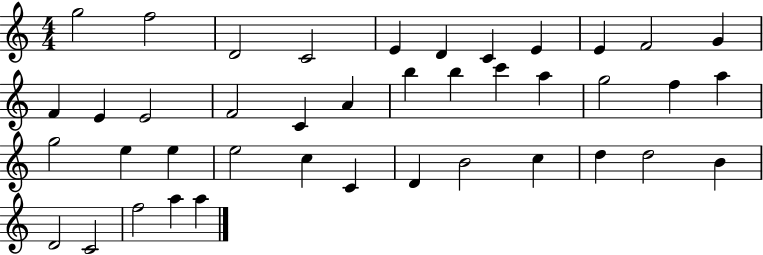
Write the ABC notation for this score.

X:1
T:
M:4/4
L:1/8
K:C
g4 f4 | D4 C4 | E2 D2 C2 E2 | E2 F4 G2 |
F2 E2 E4 | F4 C2 A2 | b2 b2 c'2 a2 | g4 f2 a2 |
g4 e2 e2 | e4 c2 C2 | D2 B4 c2 | d2 d4 B2 |
D4 C4 | f4 a2 a2 |]